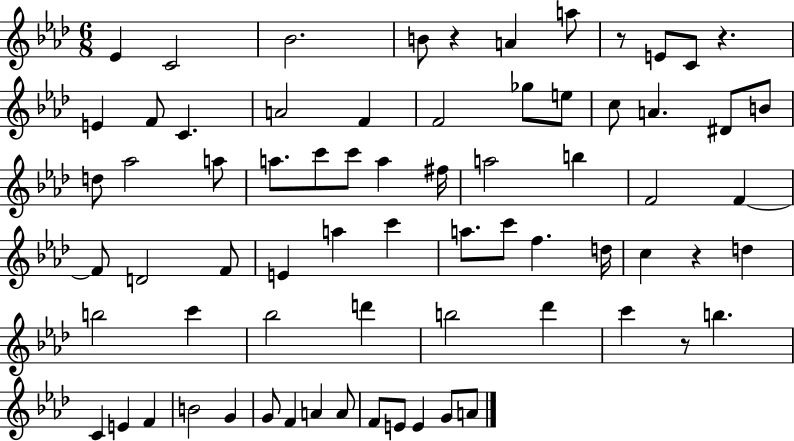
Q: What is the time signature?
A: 6/8